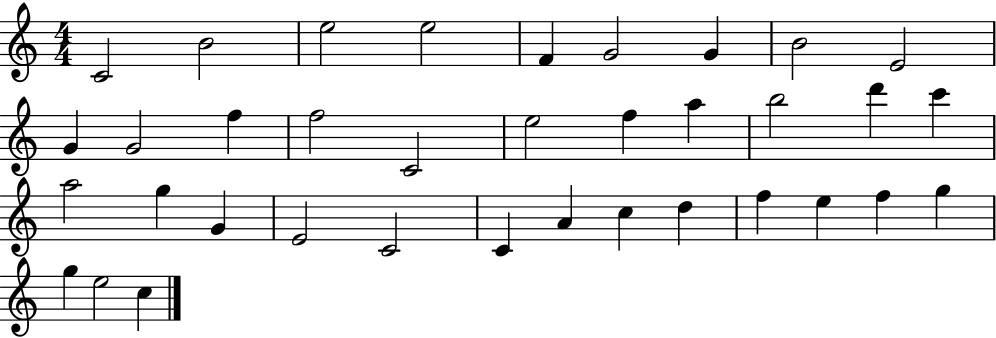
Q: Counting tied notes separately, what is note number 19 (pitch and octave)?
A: D6